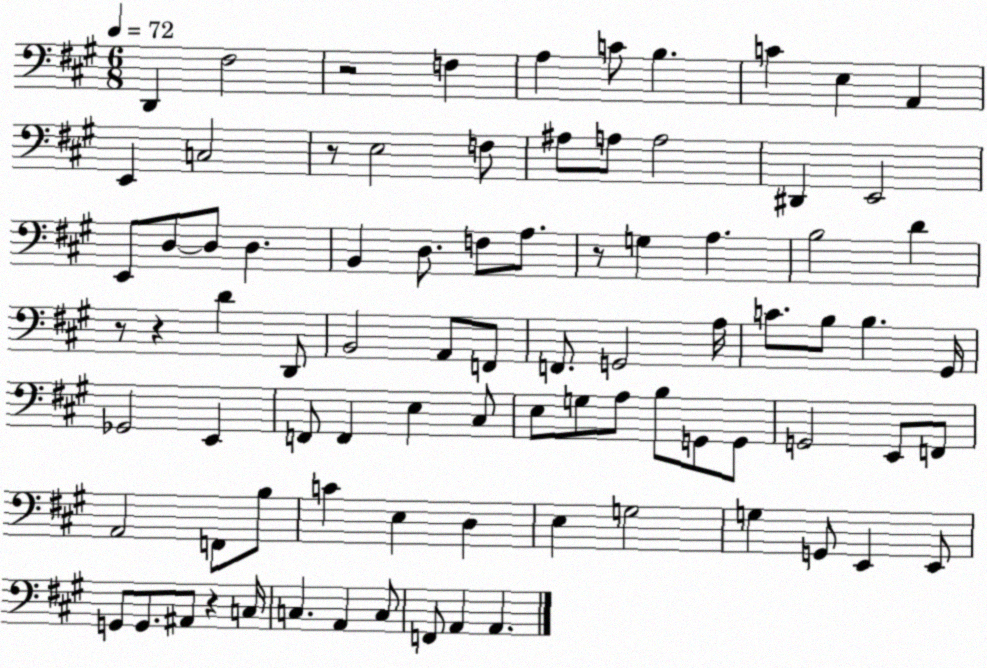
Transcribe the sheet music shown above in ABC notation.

X:1
T:
M:6/8
L:1/8
Q:1/4=72
K:A clef=bass
D,,2 F,4 | z4 =F,2 | A,2 =C B,3 | =C2 E,2 A,,2 |
E,,2 =C,4 | z E,4 =F, | ^A, =A, =A,4 | ^D,,2 E,,4 |
E,, D,- D, D,3 | B,,2 D,3/2 =F, A,3/2 | z =G,2 A,3 | B,4 D2 |
z z2 D2 D,, | B,,4 A,, =F,, | =F,,3/2 =G,,4 A,/2 | =C3/2 B, B,3 G,,/2 |
_G,,4 E,,2 | =F,, =F,,2 E,2 C, | E, =G, A, B, =G,, =G,, | =G,,4 E,, =F,, |
A,,4 =F,, B, | =C2 E,2 D,2 | E,2 =G,4 | =G,2 =G,, E,,2 E,, |
=G,, =G,,3/2 ^A,, z2 =C,/2 | =C,3 A,,2 =C, | =F,, A,,2 A,,3 |]